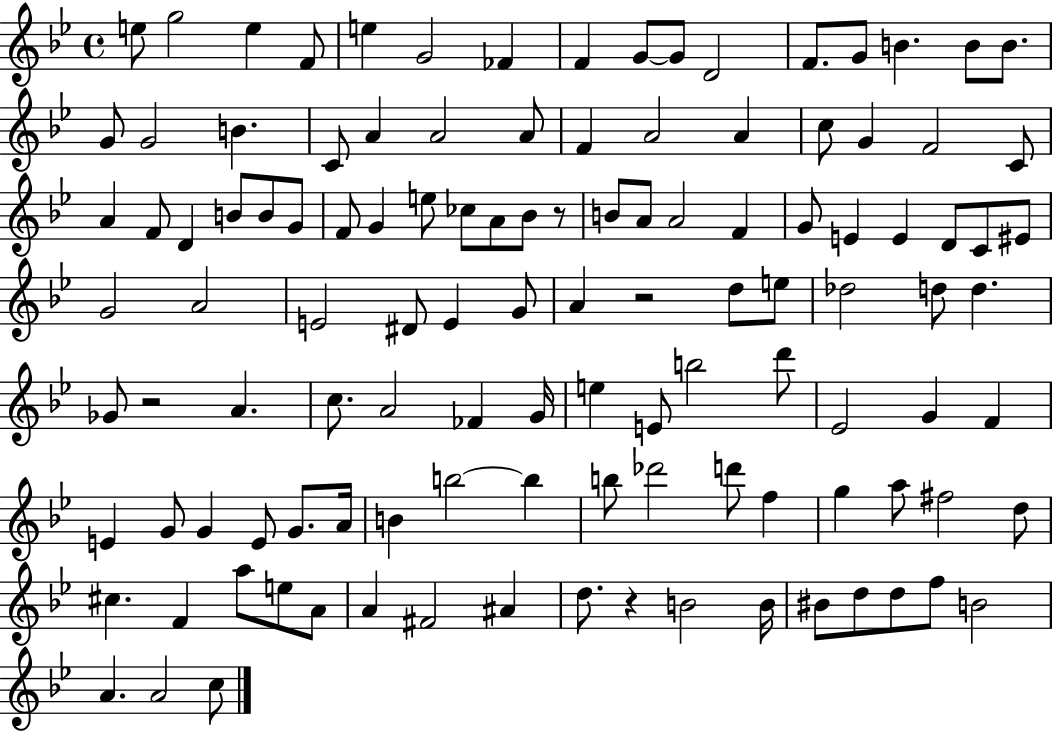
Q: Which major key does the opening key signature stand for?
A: Bb major